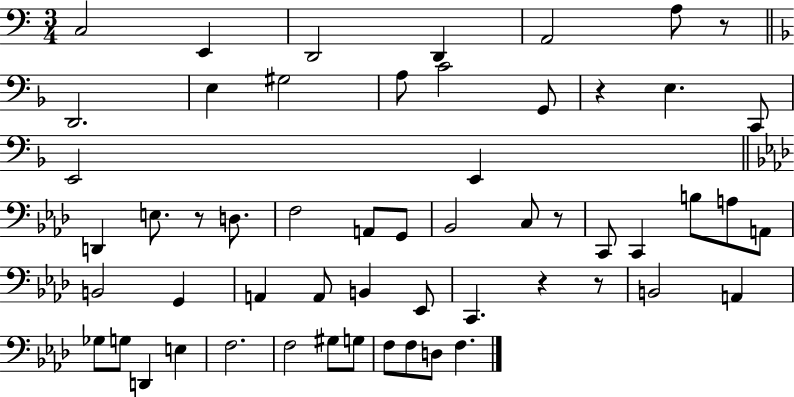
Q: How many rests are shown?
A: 6